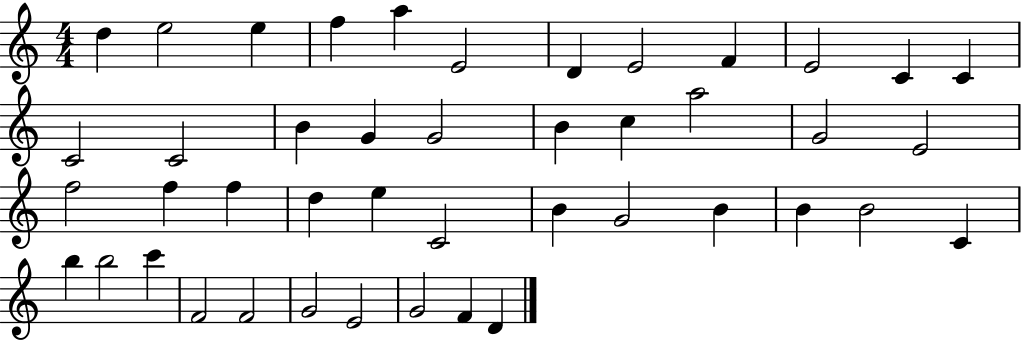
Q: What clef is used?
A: treble